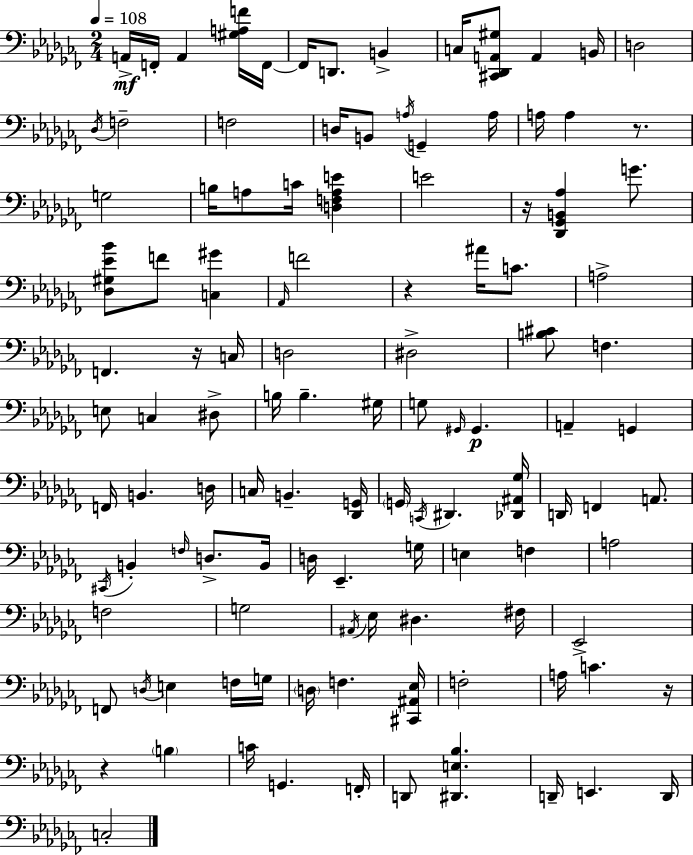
A2/s F2/s A2/q [G#3,A3,F4]/s F2/s F2/s D2/e. B2/q C3/s [C#2,Db2,A2,G#3]/e A2/q B2/s D3/h {Db3/s} F3/h F3/h D3/s B2/e {A3/s} G2/q A3/s A3/s A3/q R/e. G3/h B3/s A3/e C4/s [D3,F3,A3,E4]/q E4/h R/s [Db2,Gb2,B2,Ab3]/q G4/e. [Db3,G#3,Eb4,Bb4]/e F4/e [C3,G#4]/q {Ab2/s} F4/h R/q A#4/s C4/e. A3/h F2/q. R/s C3/s D3/h D#3/h [B3,C#4]/e F3/q. E3/e C3/q D#3/e B3/s B3/q. G#3/s G3/e {G#2/s} G#2/q. A2/q G2/q F2/s B2/q. D3/s C3/s B2/q. [Db2,G2]/s G2/s {C2/s} D#2/q. [Db2,A#2,Gb3]/s D2/s F2/q A2/e. {C#2/s} B2/q {F3/s} D3/e. B2/s D3/s Eb2/q. G3/s E3/q F3/q A3/h F3/h G3/h {A#2/s} Eb3/s D#3/q. F#3/s Eb2/h F2/e {D3/s} E3/q F3/s G3/s D3/s F3/q. [C#2,A#2,Eb3]/s F3/h A3/s C4/q. R/s R/q B3/q C4/s G2/q. F2/s D2/e [D#2,E3,Bb3]/q. D2/s E2/q. D2/s C3/h